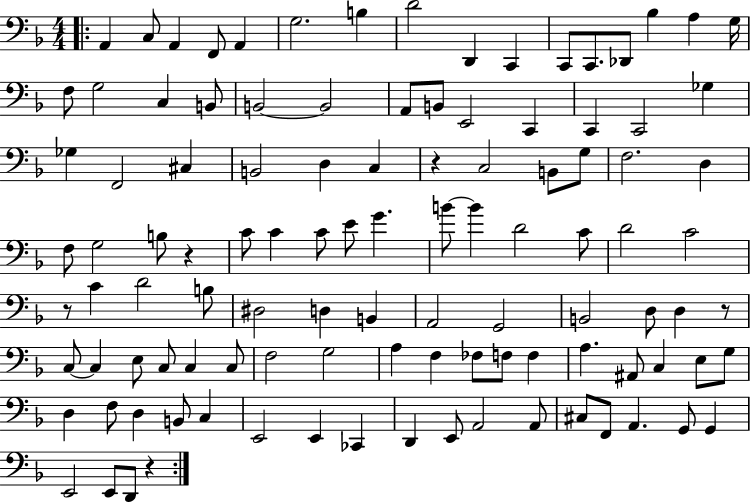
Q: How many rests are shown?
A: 5